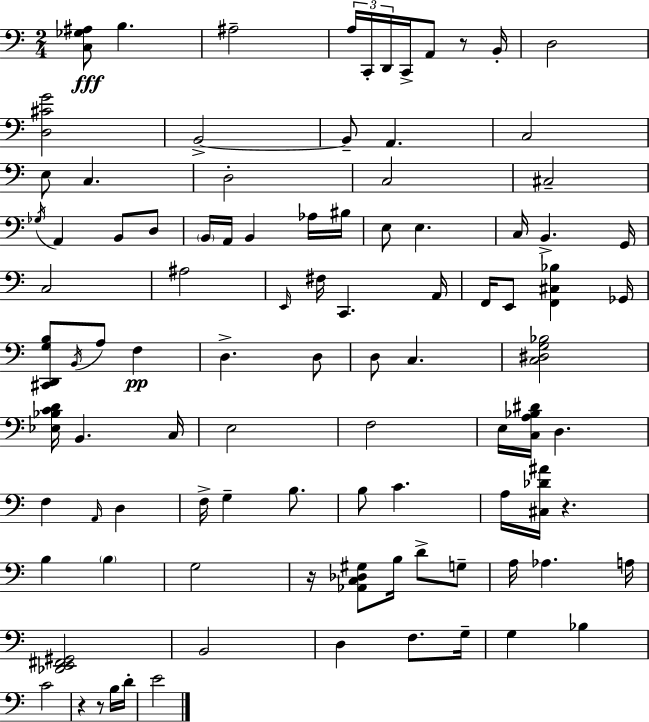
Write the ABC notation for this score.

X:1
T:
M:2/4
L:1/8
K:Am clef=bass
!fff![C,_G,^A,] B,3 | !tenuto!^A,4 | (3A,/2 .C,,/2 D,,/2 !accent!C,,/2 A,, z .B,,/2 | D,4 |
[D,^CG]4 | !accent!B,,4- | !tenuto!B,, A,,3 | C,4 |
E, C,3 | .D,4 | C,4 | !tenuto!^C,4 |
{/_G,/2} A,,2 B,, D, | B,,/2 A,,/2 B,,2 _A,/2 ^B,/2 | E, E,3 | C,/2 !accent!B,,3 G,,/2 |
C,4 | ^A,4 | {E,,/2} ^F,/2 C,,3 A,,/2 | F,,/2 E,, [F,,^C,_B,]2 _G,,/2 |
[^C,,D,,G,B,] {/B,,/2} A, !pp!F,2 | !accent!D,3 D, | D, C,3 | [C,^D,G,_B,]4 |
[_E,_B,CD]/2 =B,,3 C,/2 | E,4 | F,4 | E,/2 [C,A,_B,^D]/2 =D,3 |
F,2 {A,,/2} D,2 | !accent!F,/2 !tenuto!G,2 B,3/2 | B, C3 | A,/2 [^C,_D^A]/2 z3 |
B,2 B,2 | G,4 | z/2 [_A,,C,_D,^G,] B,/2 !accent!=D !tenuto!=G, | A,/2 _A,3 =A,/2 |
[_D,,E,,^F,,^G,,]4 | B,,4 | D,2 F,3/2 !tenuto!G,/2 | G,2 _B,2 |
C4 | z2 z B,/2 .D/2 | E4 |]